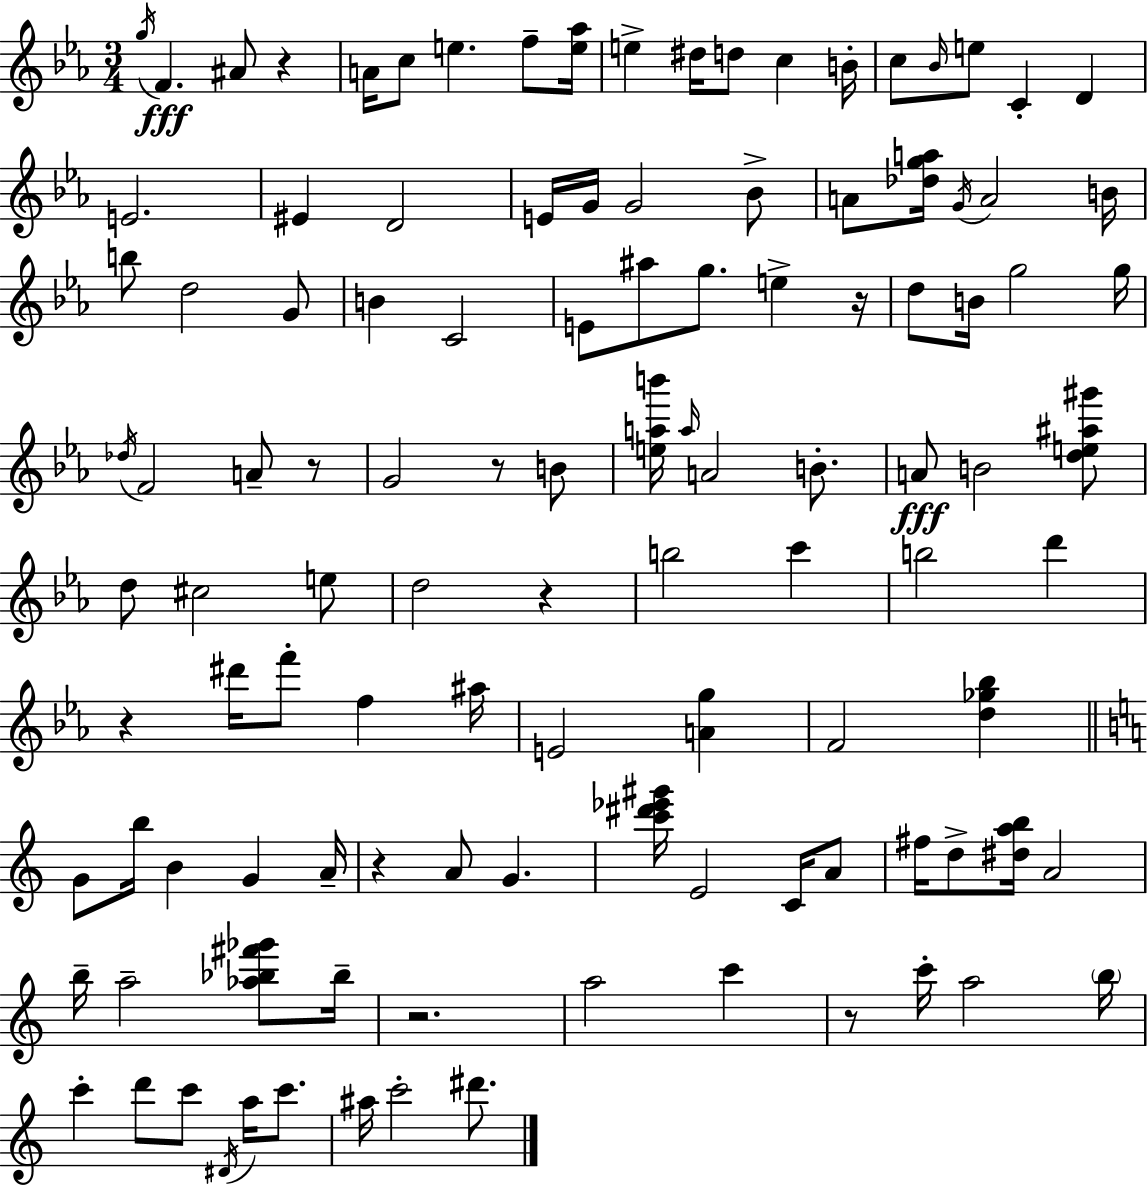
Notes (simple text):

{G5/s} F4/q. A#4/e R/q A4/s C5/e E5/q. F5/e [E5,Ab5]/s E5/q D#5/s D5/e C5/q B4/s C5/e {Bb4/s} E5/e C4/q D4/q E4/h. E#4/q D4/h E4/s G4/s G4/h Bb4/e A4/e [Db5,G5,A5]/s {G4/s} A4/h B4/s B5/e D5/h G4/e B4/q C4/h E4/e A#5/e G5/e. E5/q R/s D5/e B4/s G5/h G5/s {Db5/s} F4/h A4/e R/e G4/h R/e B4/e [E5,A5,B6]/s {A5/s} A4/h B4/e. A4/e B4/h [D5,E5,A#5,G#6]/e D5/e C#5/h E5/e D5/h R/q B5/h C6/q B5/h D6/q R/q D#6/s F6/e F5/q A#5/s E4/h [A4,G5]/q F4/h [D5,Gb5,Bb5]/q G4/e B5/s B4/q G4/q A4/s R/q A4/e G4/q. [C6,D#6,Eb6,G#6]/s E4/h C4/s A4/e F#5/s D5/e [D#5,A5,B5]/s A4/h B5/s A5/h [Ab5,Bb5,F#6,Gb6]/e Bb5/s R/h. A5/h C6/q R/e C6/s A5/h B5/s C6/q D6/e C6/e {D#4/s} A5/s C6/e. A#5/s C6/h D#6/e.